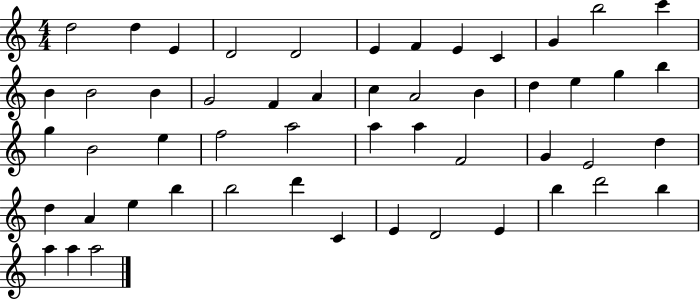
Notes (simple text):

D5/h D5/q E4/q D4/h D4/h E4/q F4/q E4/q C4/q G4/q B5/h C6/q B4/q B4/h B4/q G4/h F4/q A4/q C5/q A4/h B4/q D5/q E5/q G5/q B5/q G5/q B4/h E5/q F5/h A5/h A5/q A5/q F4/h G4/q E4/h D5/q D5/q A4/q E5/q B5/q B5/h D6/q C4/q E4/q D4/h E4/q B5/q D6/h B5/q A5/q A5/q A5/h